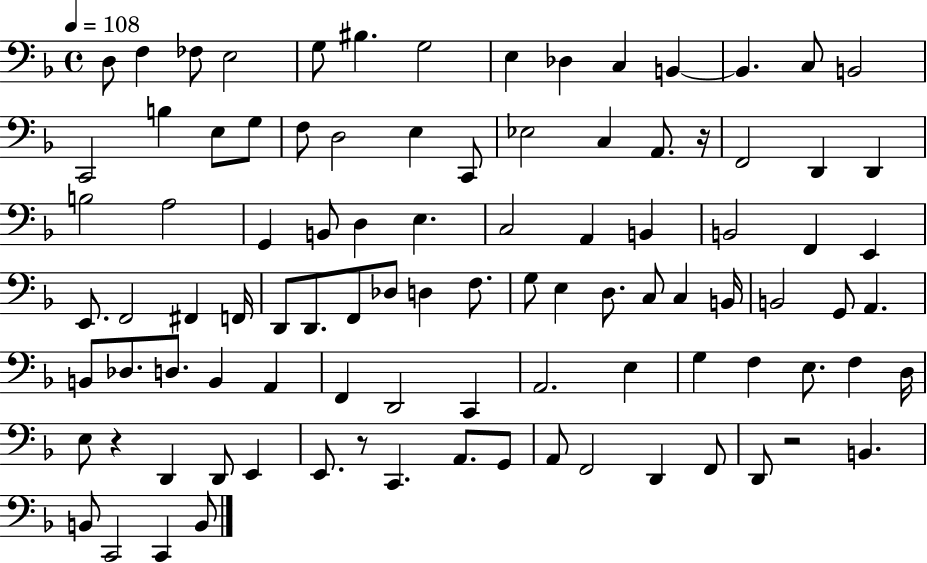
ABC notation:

X:1
T:
M:C
L:1/8
Q:1/4=108
K:F clef=bass
D, F,2 _F, E,4 | G, ^B,3 G,4 | E,2 _D,2 C,2 =B,,2- | =B,,3 C, =B,,4 |
C,,4 =B,2 E, G, | F, D,4 E,2 C,, | _E,4 C,2 A,,3/2 z/2 | F,,4 D,,2 D,,2 |
=B,4 A,4 | G,,2 =B,, D,2 E,3 | C,4 A,,2 =B,,2 | =B,,4 F,,2 E,,2 |
E,,3/2 F,,4 ^F,,2 =F,,/2 | D,, D,,3/2 F,, _D, =D,2 F,3/2 | G, E,2 D,3/2 C, C,2 =B,,/2 | =B,,4 G,, A,,3 |
=B,, _D,3/2 =D,3/2 =B,,2 A,,2 | F,,2 D,,4 C,,2 | A,,6 E,2 | G,2 F,2 E,3/2 F,2 D,/2 |
E, z2 D,,2 D,, E,,2 | E,,3/2 z C,,3 A,,3/2 G,, | A,, F,,4 D,,2 F,, | D,, z4 =B,,3 |
=B,, C,,4 C,,2 =B,, |]